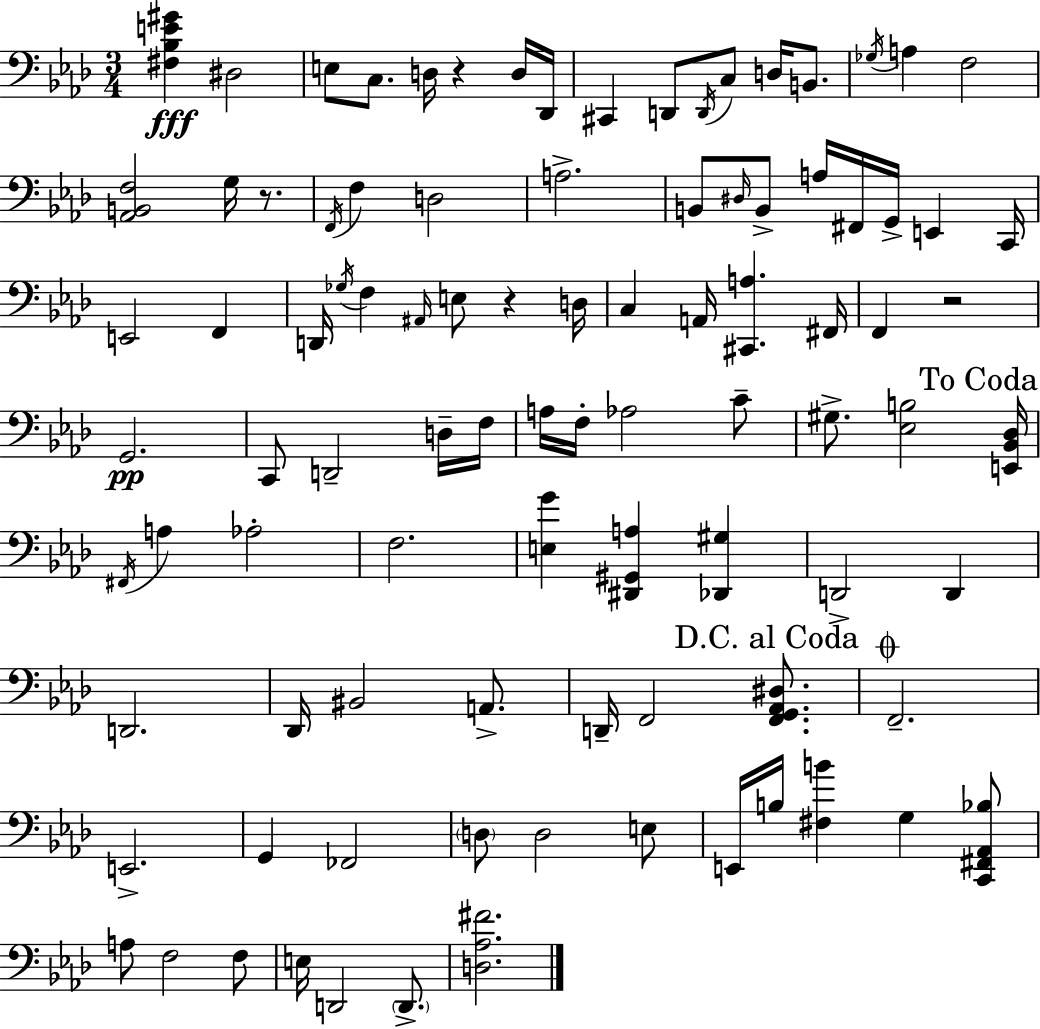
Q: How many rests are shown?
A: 4